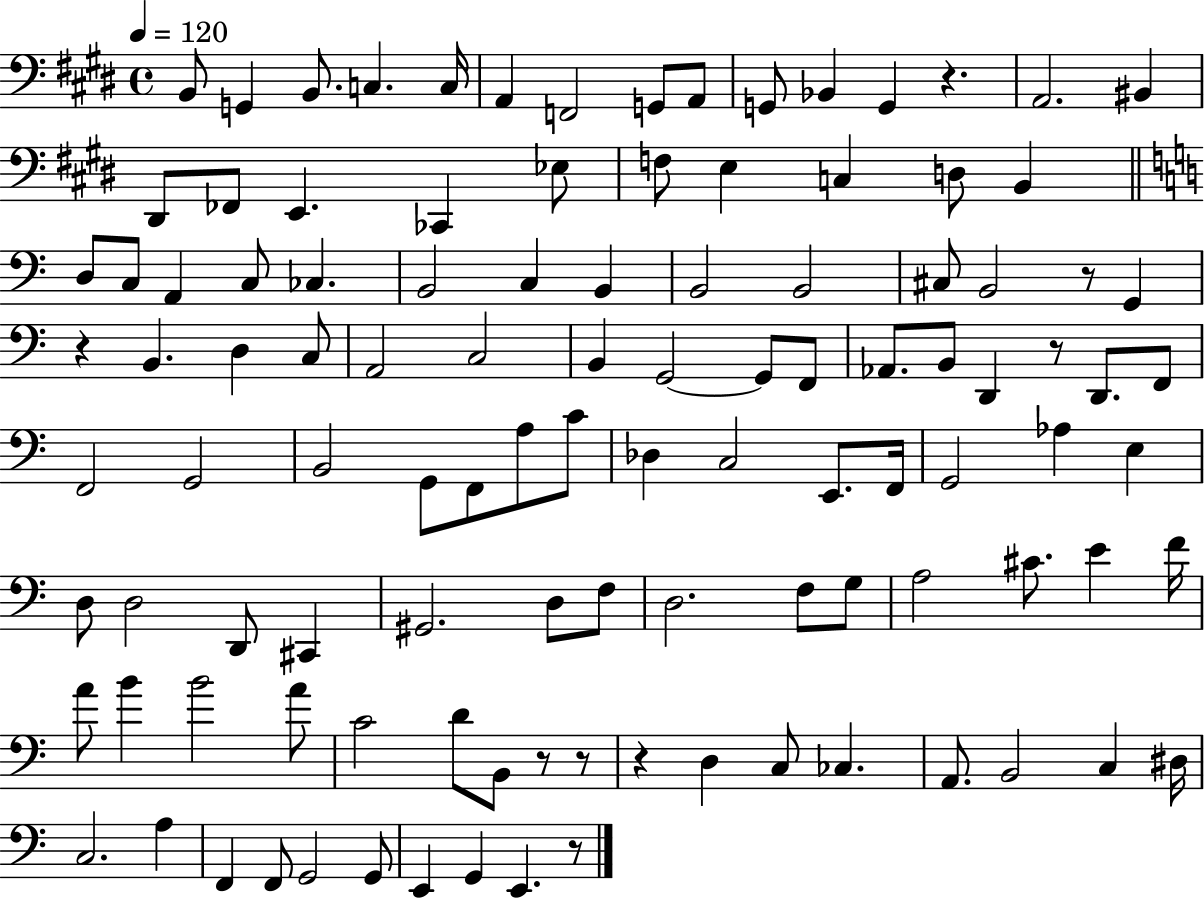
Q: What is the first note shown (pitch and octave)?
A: B2